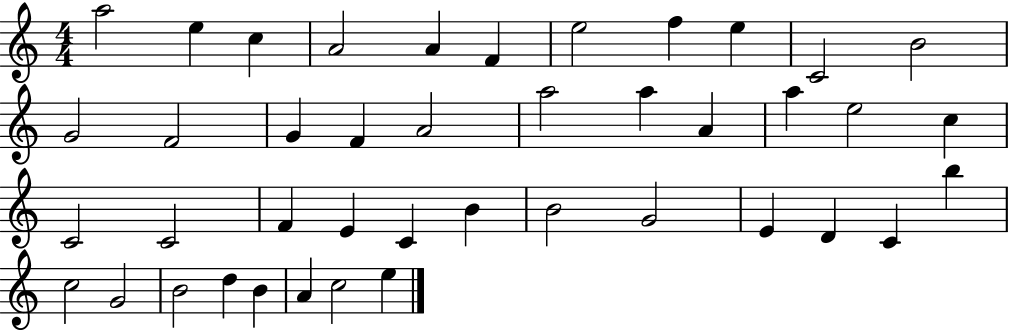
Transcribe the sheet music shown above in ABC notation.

X:1
T:
M:4/4
L:1/8
K:C
a4 e2 c2 | A4 A2 F2 | e4 f2 e2 | C4 B4 |
G4 F4 | G2 F2 A4 | a4 a2 A2 | a2 e4 c2 |
C4 C4 | F2 E2 C2 B2 | B4 G4 | E2 D2 C2 b2 |
c4 G4 | B4 d2 B2 | A2 c4 e2 |]